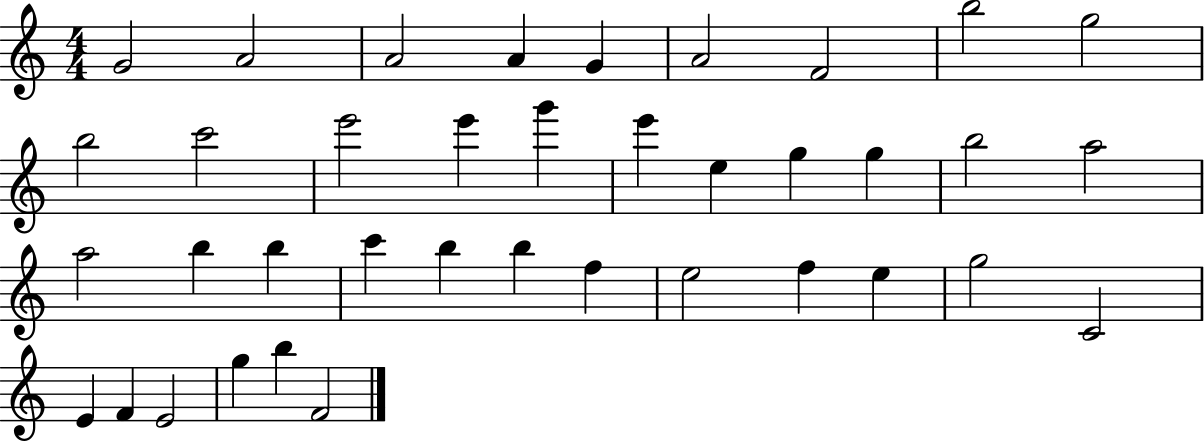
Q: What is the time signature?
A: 4/4